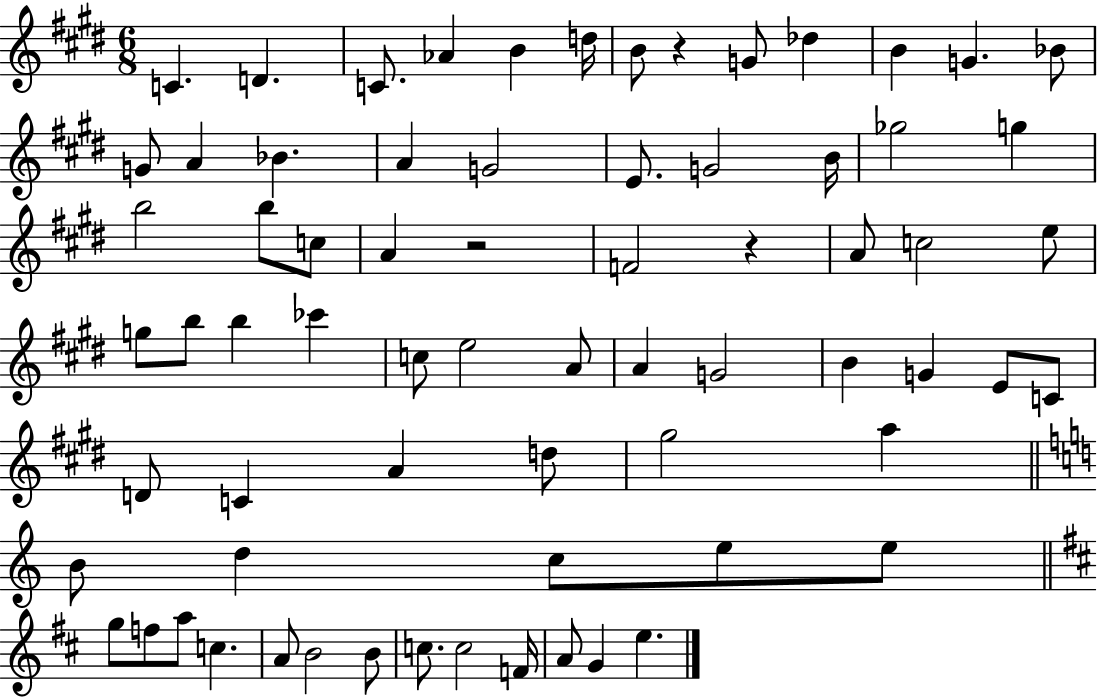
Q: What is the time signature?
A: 6/8